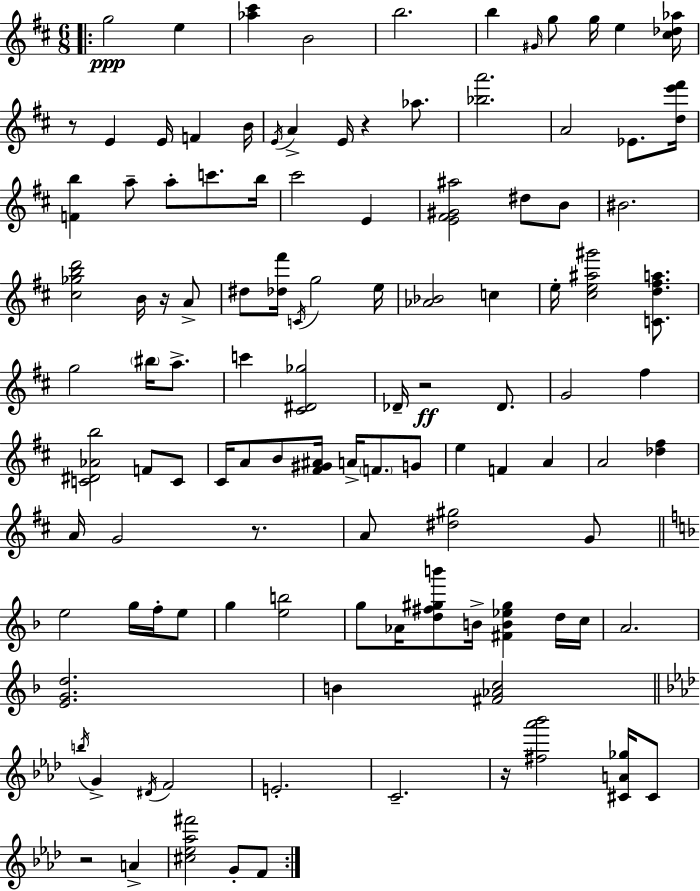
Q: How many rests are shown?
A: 7